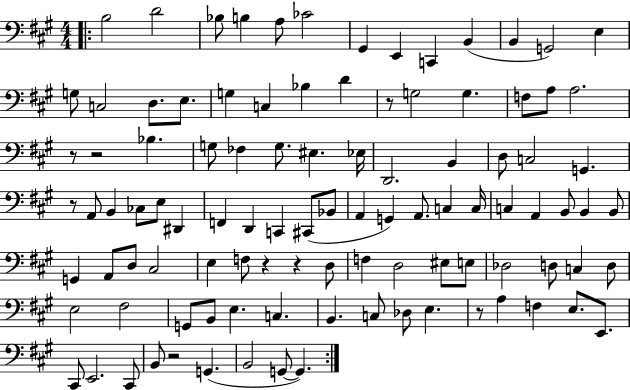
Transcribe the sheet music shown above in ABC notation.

X:1
T:
M:4/4
L:1/8
K:A clef=bass
|: B,4 D4 | _B, =B,2 A, _C4 | G,,2 E,,2 =C,,2 (B,,2 | B,,2 =G,,4) E,2 |
=G, =C,4 D,3/2 E,3/2 | =G,2 =C,2 _B,2 D2 | z =G,4 =G,3 | =F, A, A,6 |
z z4 _B,3 | =G, _F,2 =G,3/2 ^E,3 _E,/2 | D,,6 B,,2 | D, =C,4 =G,,3 |
z A,, B,,2 _C, E, ^D,,2 | =F,,2 D,,2 =C,,2 (^C,, _B,, | A,,2 =G,,2) A,,3/2 =C,2 =C,/2 | =C,2 A,,2 B,, B,,2 B,, |
=G,,2 A,, D, C,4 | E,2 =F, z2 z2 D, | =F,2 D,4 ^E, =E, | _D,4 =D, =C,2 =D, |
E,4 F,4 | =G,, B,, E,3 =C,3 | B,,3 =C, _D, E,3 | z A,2 =F,2 E,3/2 E,,3/2 |
C,, E,,6 C,, | B,, z4 (=G,,3 | B,,4 =G,,- =G,,3) :|